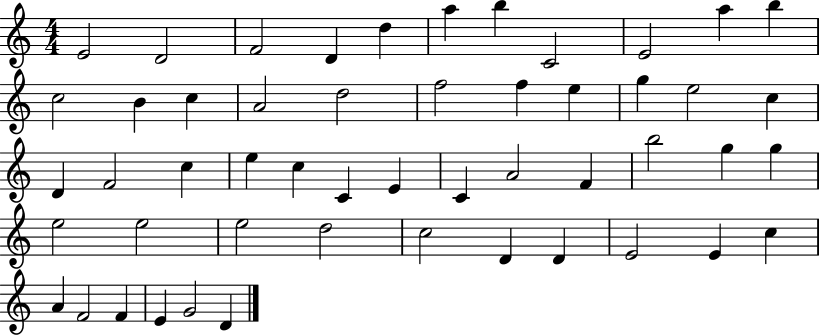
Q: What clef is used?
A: treble